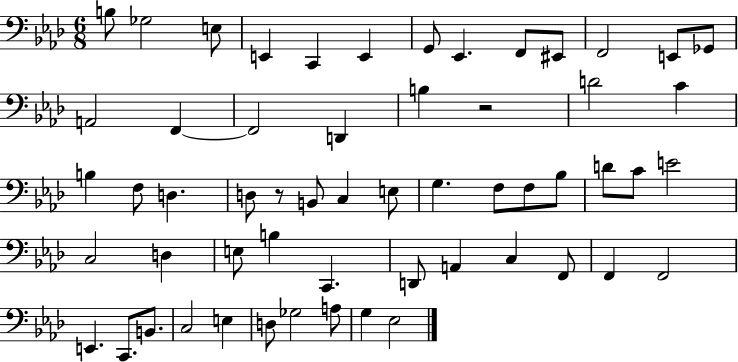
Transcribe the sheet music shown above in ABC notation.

X:1
T:
M:6/8
L:1/8
K:Ab clef=bass
=B, _G,4 =E, | =E,,2 C,,2 =E,,2 | G,, E,,3 F,, ^E,, | F,,4 =E,, _G,, |
=A,,4 F,,2- | F,,4 =D,,2 | =B,2 z4 | =D4 C2 |
=B,2 F, =D,3 | =D, z =B,, C,2 =E, | G,3 F, F, B, | =D C =E4 |
C,4 =D,2 | =E, =B,2 C,,3 | =D,, =A,,2 C,2 F,, | F,,2 F,,4 |
=E,,3 C,,3/2 =B,,3/2 | C,4 =E,2 | =D, _G,4 =A, | G,2 E,4 |]